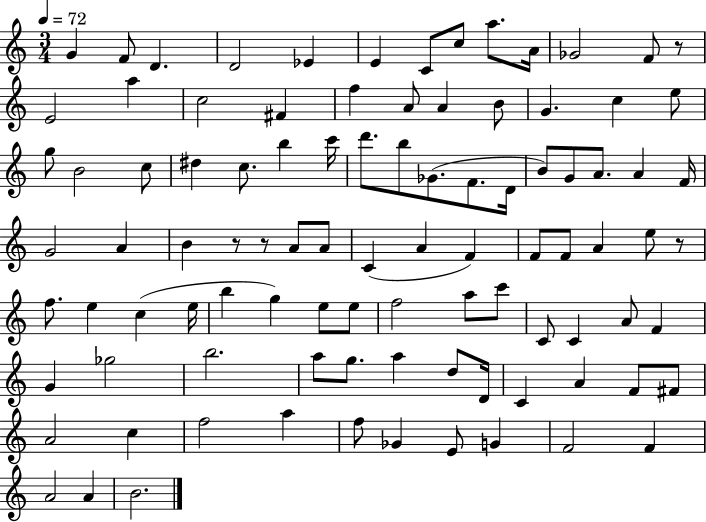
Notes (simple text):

G4/q F4/e D4/q. D4/h Eb4/q E4/q C4/e C5/e A5/e. A4/s Gb4/h F4/e R/e E4/h A5/q C5/h F#4/q F5/q A4/e A4/q B4/e G4/q. C5/q E5/e G5/e B4/h C5/e D#5/q C5/e. B5/q C6/s D6/e. B5/e Gb4/e. F4/e. D4/s B4/e G4/e A4/e. A4/q F4/s G4/h A4/q B4/q R/e R/e A4/e A4/e C4/q A4/q F4/q F4/e F4/e A4/q E5/e R/e F5/e. E5/q C5/q E5/s B5/q G5/q E5/e E5/e F5/h A5/e C6/e C4/e C4/q A4/e F4/q G4/q Gb5/h B5/h. A5/e G5/e. A5/q D5/e D4/s C4/q A4/q F4/e F#4/e A4/h C5/q F5/h A5/q F5/e Gb4/q E4/e G4/q F4/h F4/q A4/h A4/q B4/h.